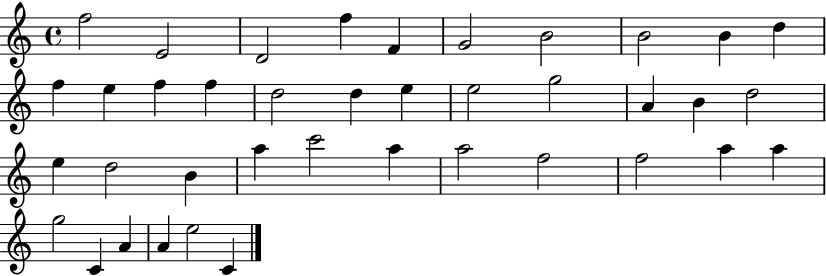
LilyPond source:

{
  \clef treble
  \time 4/4
  \defaultTimeSignature
  \key c \major
  f''2 e'2 | d'2 f''4 f'4 | g'2 b'2 | b'2 b'4 d''4 | \break f''4 e''4 f''4 f''4 | d''2 d''4 e''4 | e''2 g''2 | a'4 b'4 d''2 | \break e''4 d''2 b'4 | a''4 c'''2 a''4 | a''2 f''2 | f''2 a''4 a''4 | \break g''2 c'4 a'4 | a'4 e''2 c'4 | \bar "|."
}